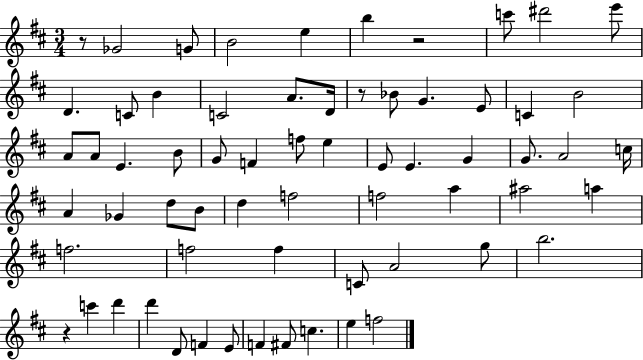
X:1
T:
M:3/4
L:1/8
K:D
z _G4 =G | B4 e2 | b2 z4 | =c' ^d'4 e' |
D3 =C B2 | =C4 A3/2 D/2 | z _B G3 E | =C2 B4 |
A A E3 B | G =F2 =f e2 | E E3 G2 | G3/2 A4 =c/2 |
A2 _G2 d B | d2 =f4 | =f4 a2 | ^a4 =a2 |
=f6 | =f4 =f2 | =C A4 g | b6 |
z2 =c'2 d'2 | d'2 D =F2 E | =F2 ^F =c3 | e2 =f4 |]